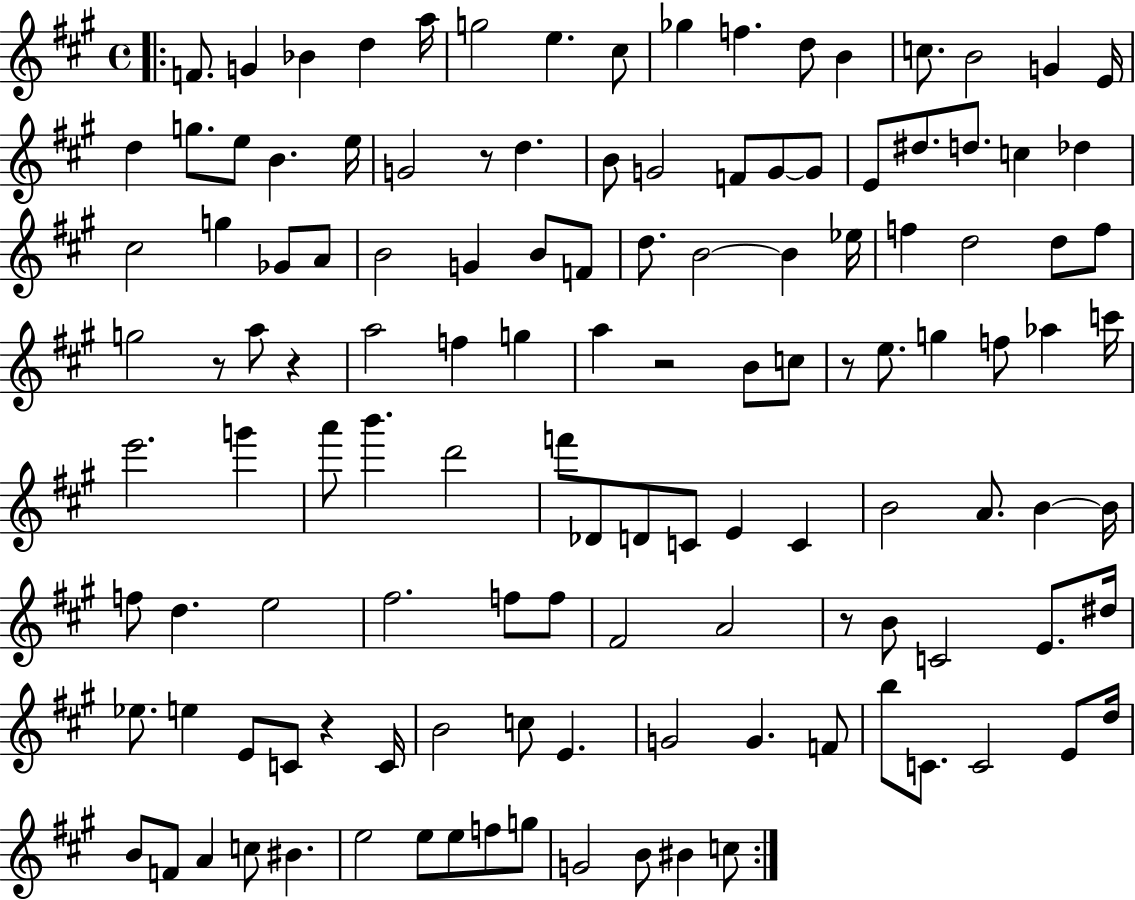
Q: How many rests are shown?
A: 7